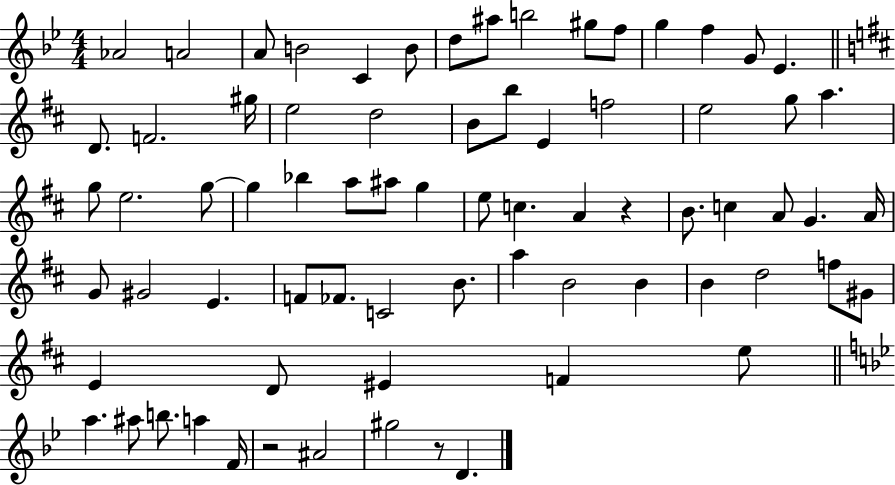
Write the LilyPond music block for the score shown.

{
  \clef treble
  \numericTimeSignature
  \time 4/4
  \key bes \major
  aes'2 a'2 | a'8 b'2 c'4 b'8 | d''8 ais''8 b''2 gis''8 f''8 | g''4 f''4 g'8 ees'4. | \break \bar "||" \break \key d \major d'8. f'2. gis''16 | e''2 d''2 | b'8 b''8 e'4 f''2 | e''2 g''8 a''4. | \break g''8 e''2. g''8~ | g''4 bes''4 a''8 ais''8 g''4 | e''8 c''4. a'4 r4 | b'8. c''4 a'8 g'4. a'16 | \break g'8 gis'2 e'4. | f'8 fes'8. c'2 b'8. | a''4 b'2 b'4 | b'4 d''2 f''8 gis'8 | \break e'4 d'8 eis'4 f'4 e''8 | \bar "||" \break \key bes \major a''4. ais''8 b''8. a''4 f'16 | r2 ais'2 | gis''2 r8 d'4. | \bar "|."
}